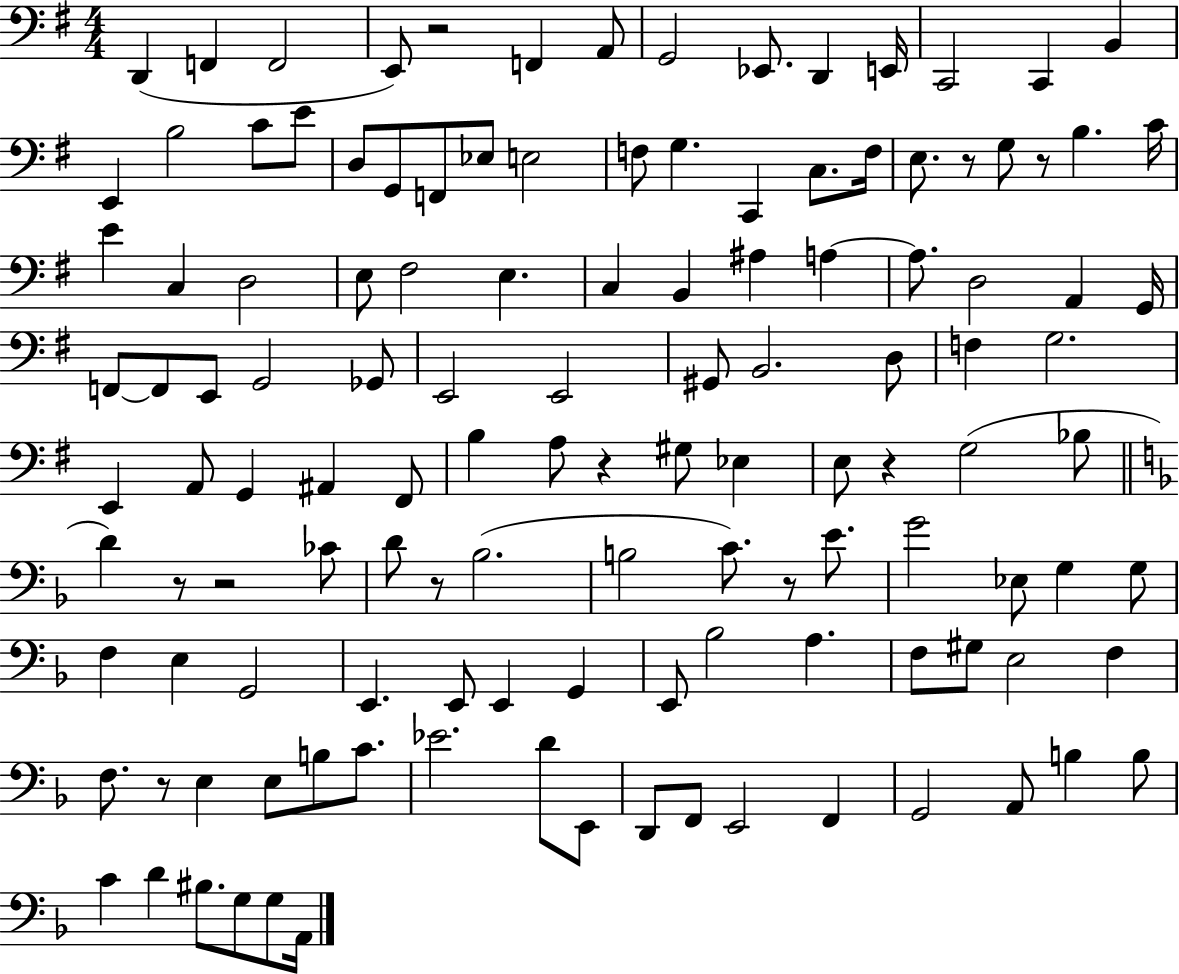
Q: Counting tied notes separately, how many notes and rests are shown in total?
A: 126